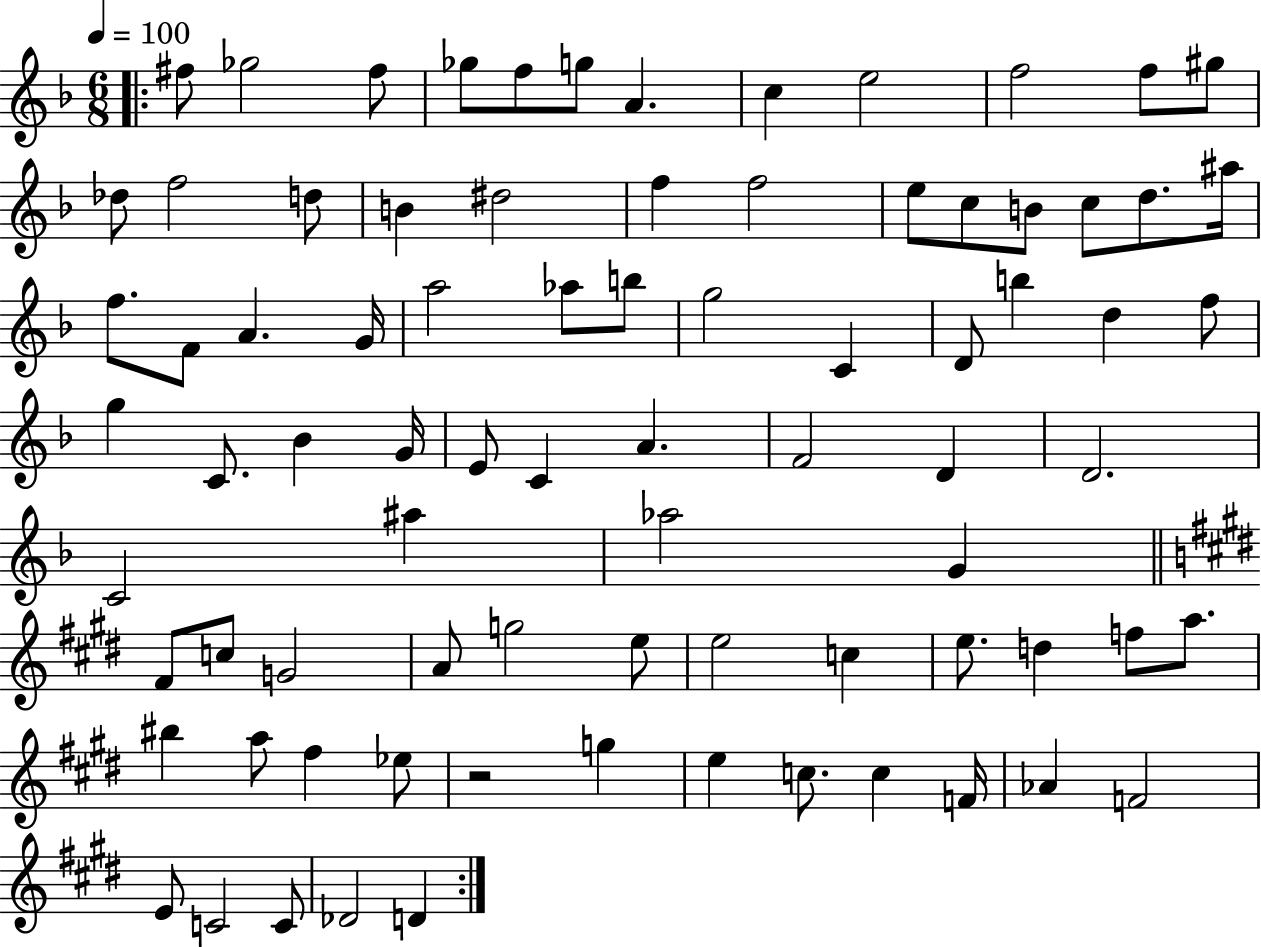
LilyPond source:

{
  \clef treble
  \numericTimeSignature
  \time 6/8
  \key f \major
  \tempo 4 = 100
  \repeat volta 2 { \bar ".|:" fis''8 ges''2 fis''8 | ges''8 f''8 g''8 a'4. | c''4 e''2 | f''2 f''8 gis''8 | \break des''8 f''2 d''8 | b'4 dis''2 | f''4 f''2 | e''8 c''8 b'8 c''8 d''8. ais''16 | \break f''8. f'8 a'4. g'16 | a''2 aes''8 b''8 | g''2 c'4 | d'8 b''4 d''4 f''8 | \break g''4 c'8. bes'4 g'16 | e'8 c'4 a'4. | f'2 d'4 | d'2. | \break c'2 ais''4 | aes''2 g'4 | \bar "||" \break \key e \major fis'8 c''8 g'2 | a'8 g''2 e''8 | e''2 c''4 | e''8. d''4 f''8 a''8. | \break bis''4 a''8 fis''4 ees''8 | r2 g''4 | e''4 c''8. c''4 f'16 | aes'4 f'2 | \break e'8 c'2 c'8 | des'2 d'4 | }
}